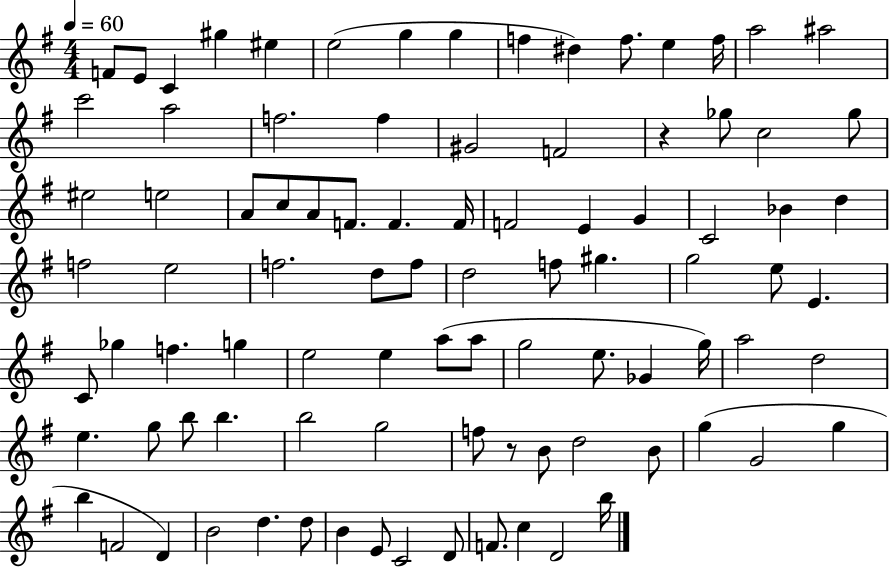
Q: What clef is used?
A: treble